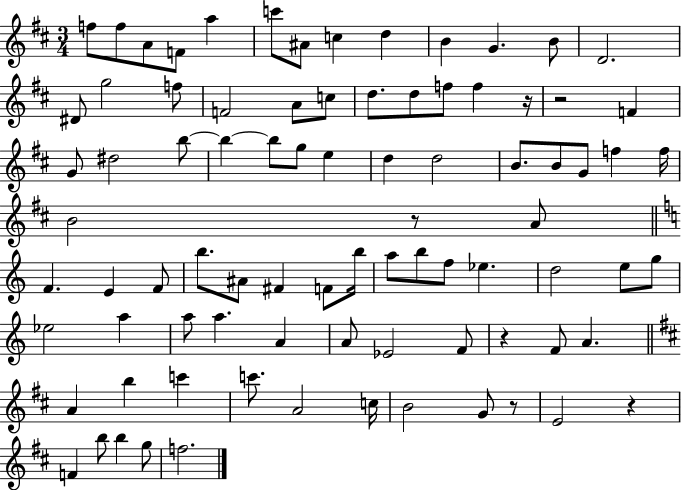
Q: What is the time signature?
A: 3/4